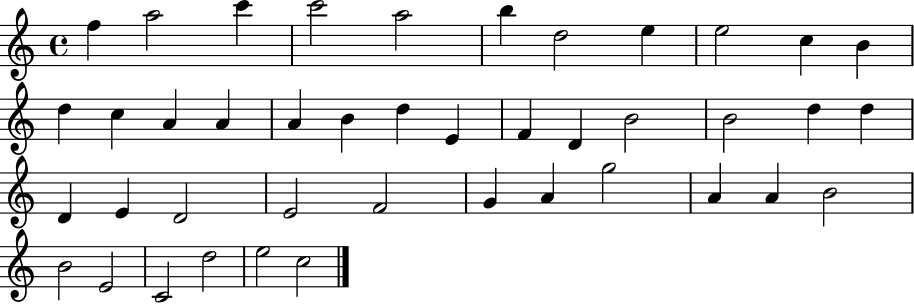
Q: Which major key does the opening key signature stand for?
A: C major